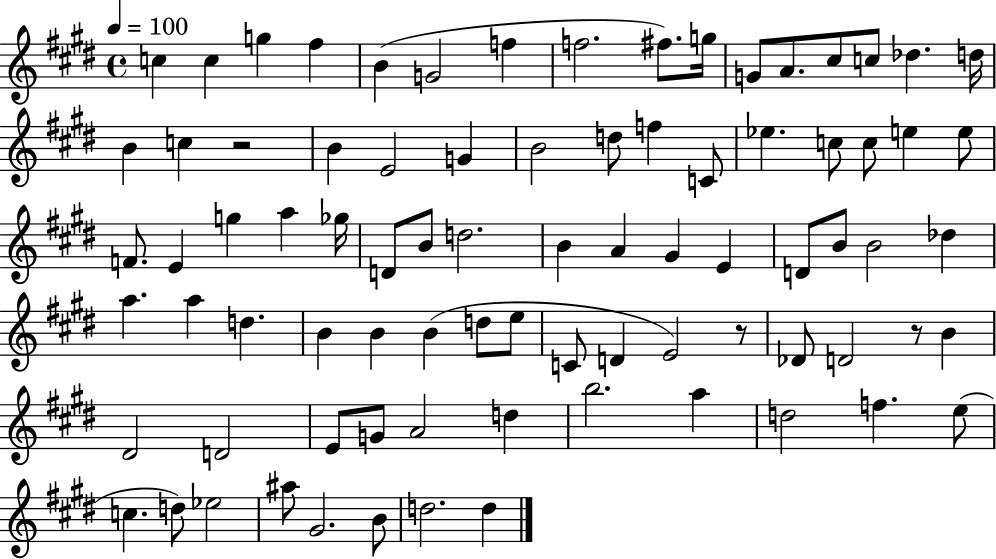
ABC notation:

X:1
T:
M:C
L:1/8
Q:1/4=100
K:E
=c2 =c2 =g2 f2 | (B2 =G4 =f2 | =f6 ^f3/2) =g/2 | =G A3/2 c =c _d3 =d/2 |
B2 =c2 z4 | B2 E4 =G2 | B4 =d =f2 =C | _e3 =c =c =e2 =e |
=F3/2 E2 =g2 a2 _g/2 | =D B =d6 | B2 A2 G2 E2 | =D B B4 _d2 |
a3 a2 =d3 | B2 B2 (B2 =d e | =C =D2 E4) z | _D =D4 z B2 |
D4 =D4 | E =G A4 =d2 | b6 a2 | =d4 =f3 (e |
=c3 =d) _e4 | ^a G6 B | =d6 =d2 |]